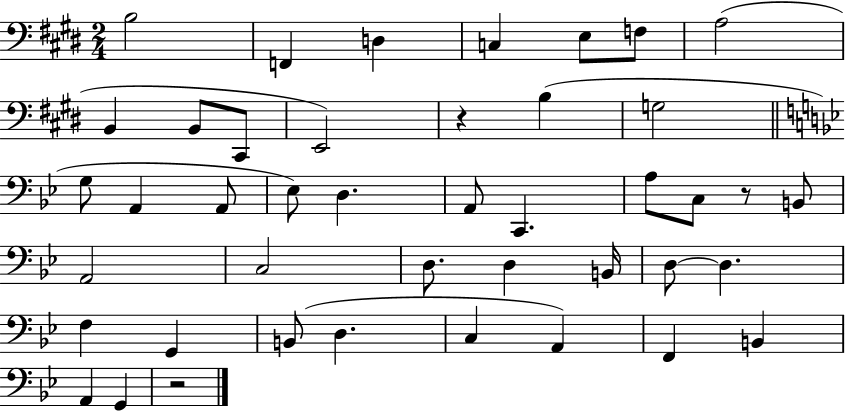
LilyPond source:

{
  \clef bass
  \numericTimeSignature
  \time 2/4
  \key e \major
  b2 | f,4 d4 | c4 e8 f8 | a2( | \break b,4 b,8 cis,8 | e,2) | r4 b4( | g2 | \break \bar "||" \break \key bes \major g8 a,4 a,8 | ees8) d4. | a,8 c,4. | a8 c8 r8 b,8 | \break a,2 | c2 | d8. d4 b,16 | d8~ d4. | \break f4 g,4 | b,8( d4. | c4 a,4) | f,4 b,4 | \break a,4 g,4 | r2 | \bar "|."
}